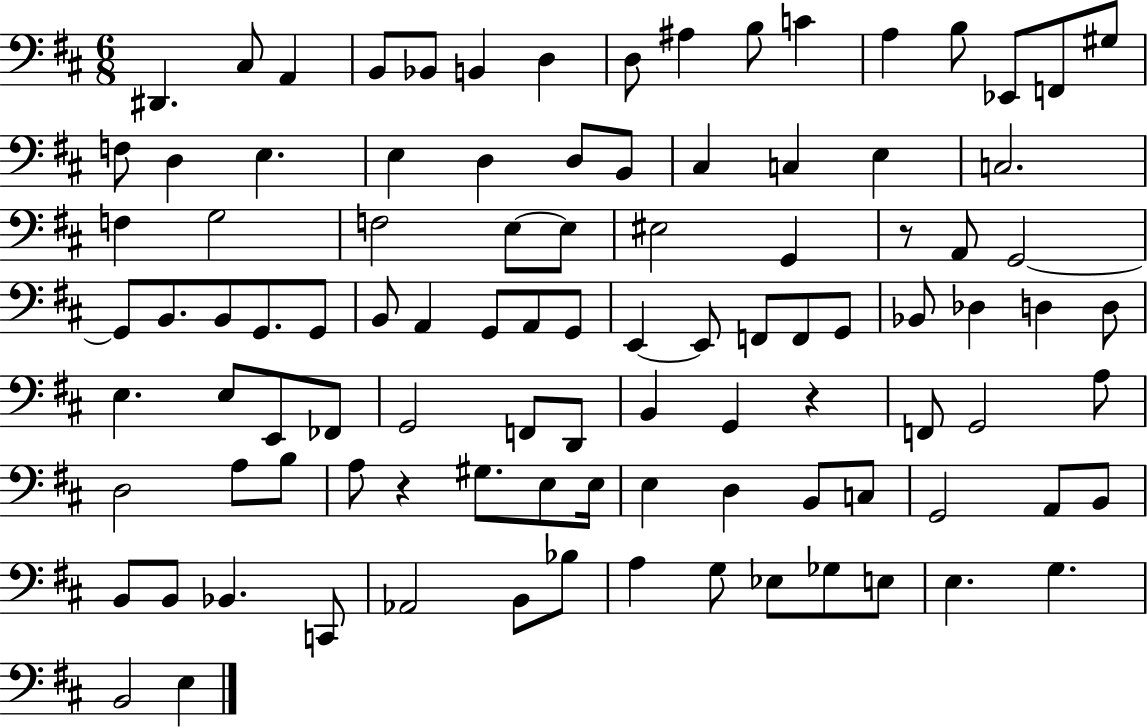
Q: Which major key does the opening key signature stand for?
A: D major